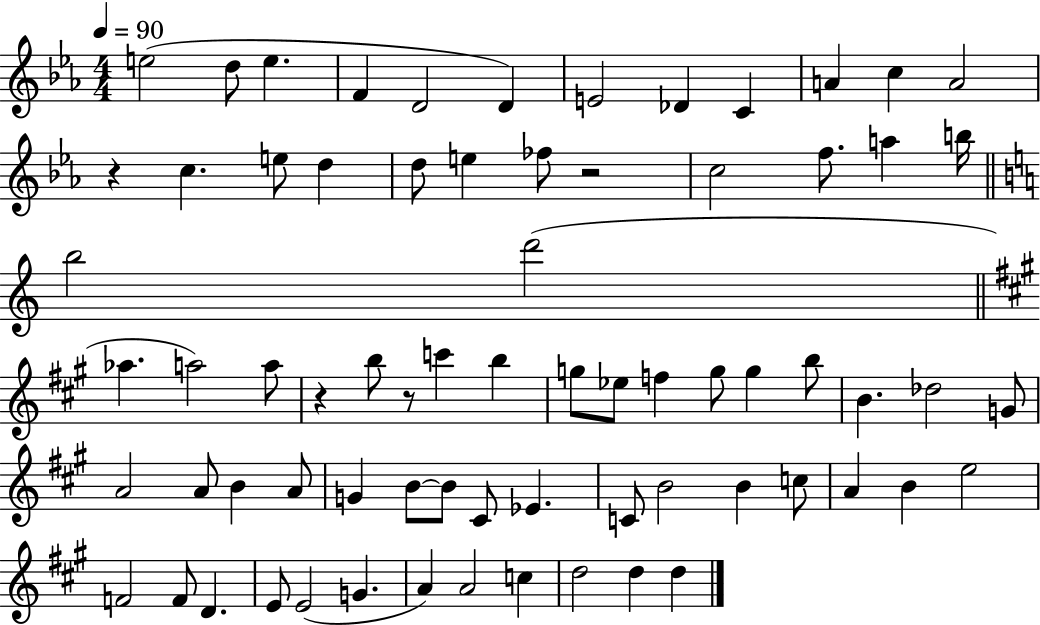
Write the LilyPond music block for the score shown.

{
  \clef treble
  \numericTimeSignature
  \time 4/4
  \key ees \major
  \tempo 4 = 90
  e''2( d''8 e''4. | f'4 d'2 d'4) | e'2 des'4 c'4 | a'4 c''4 a'2 | \break r4 c''4. e''8 d''4 | d''8 e''4 fes''8 r2 | c''2 f''8. a''4 b''16 | \bar "||" \break \key c \major b''2 d'''2( | \bar "||" \break \key a \major aes''4. a''2) a''8 | r4 b''8 r8 c'''4 b''4 | g''8 ees''8 f''4 g''8 g''4 b''8 | b'4. des''2 g'8 | \break a'2 a'8 b'4 a'8 | g'4 b'8~ b'8 cis'8 ees'4. | c'8 b'2 b'4 c''8 | a'4 b'4 e''2 | \break f'2 f'8 d'4. | e'8 e'2( g'4. | a'4) a'2 c''4 | d''2 d''4 d''4 | \break \bar "|."
}